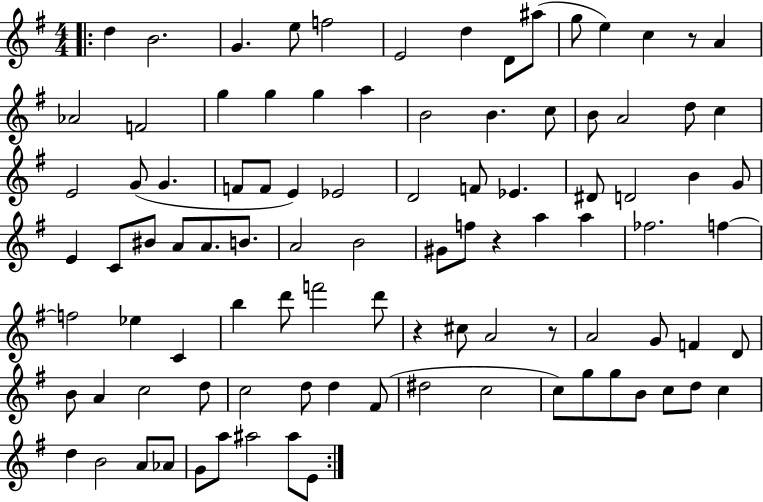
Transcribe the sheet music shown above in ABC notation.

X:1
T:
M:4/4
L:1/8
K:G
|: d2 B6 | G3 e =f4 | E4 d2 D (^a | g e2) c2 z A2 |
_A4 =F4 | g2 g2 g2 a2 | B4 B3 c | B A4 d c2 |
E4 (G G3 | =F =F E2) _E4 | D4 =F _E3 | ^D =D4 B2 G |
E2 C ^B A A3/2 =B3/2 | A4 B4 | ^G =f z2 a2 a2 | _f6 =f2- |
=f4 _e2 C2 | b2 d' =f'4 d' | z2 ^c A4 z | A4 G =F2 D |
B A2 c4 d | c4 d d2 (F | ^d4 c4 | c) g g B c d c2 |
d2 B4 A _A | G a ^a4 ^a E :|